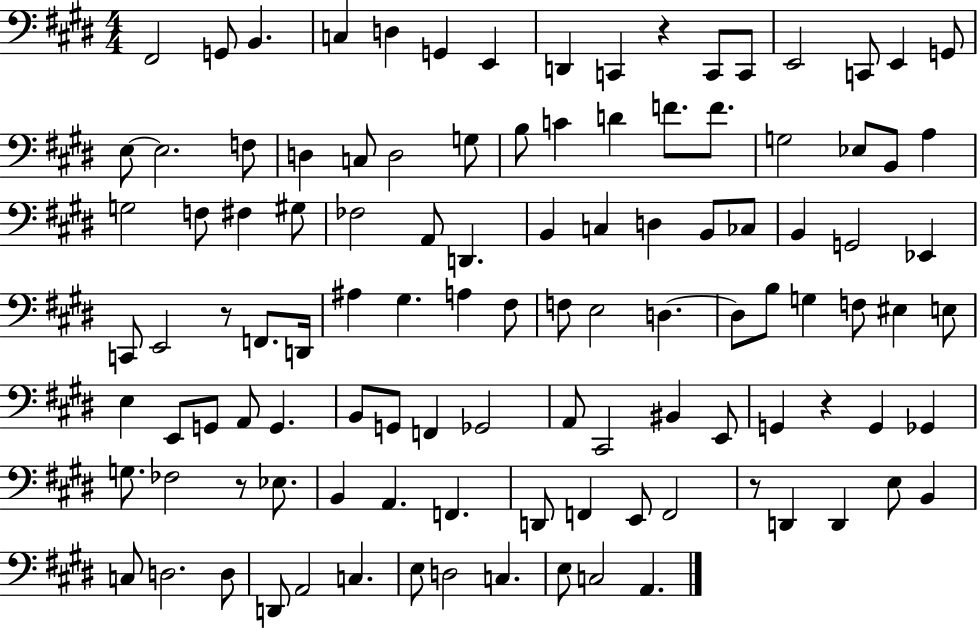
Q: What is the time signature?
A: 4/4